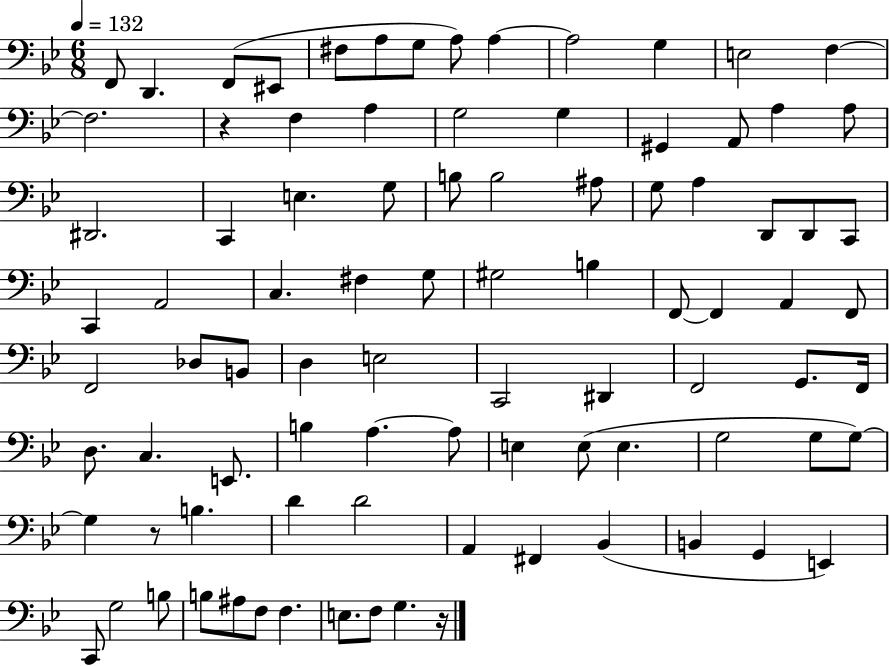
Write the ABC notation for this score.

X:1
T:
M:6/8
L:1/8
Q:1/4=132
K:Bb clef=bass
F,, D,,3 (F,, ^E,, | ^F, A, G, A,) A,2- | A,4 G,2 | =E,4 F,2- |
F,6 | z2 F,2 A,2 | G,4 G,2 | ^G,,2 A,, A,2 A, |
^D,,6 | C,,2 =E,3 G, | =B, =B,4 ^A, | G, A,2 D,, D,, C,, |
C,,2 A,,4 | C,3 ^F,2 G, | ^G,4 =B,2 | F,,- F,,2 A,,2 F,, |
F,,4 _D, =B,, | D,2 =E,4 | C,,4 ^D,,2 | F,,4 G,,3/2 F,,/2 |
D,3/2 C,3 =E,,3/2 | =B,2 A,3- A, | =E,2 (=E, =E,3 | G,4 G, G,-) |
G,2 z =B,3 | D2 D4 | A,,2 ^F,,2 (B,,2 | =B,,2 G,,2 =E,,2) |
C,, G,4 =B, | =B, ^A, F, F,3 | =E,3/2 F, G,3 z/2 |]